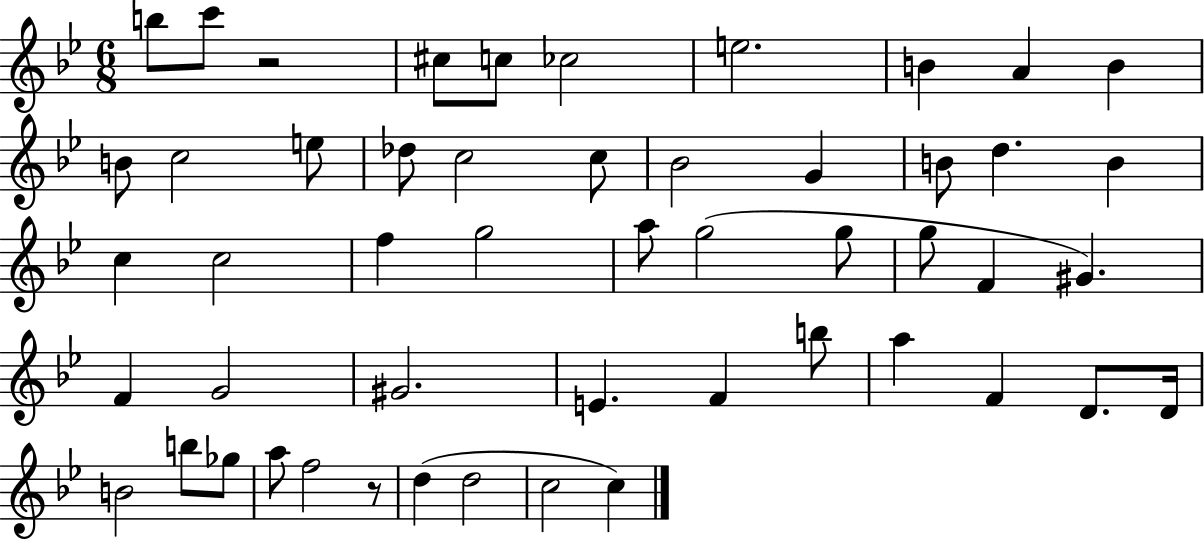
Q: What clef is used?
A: treble